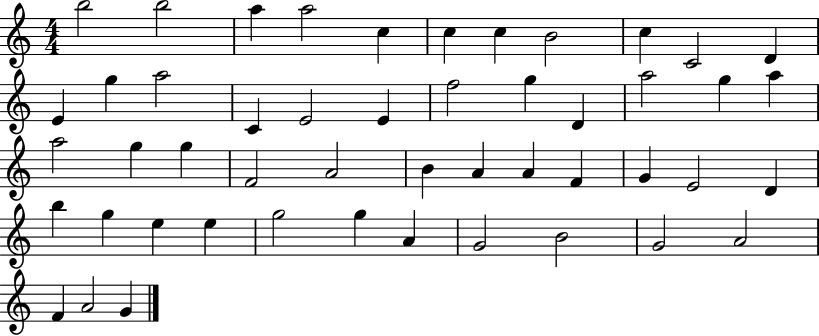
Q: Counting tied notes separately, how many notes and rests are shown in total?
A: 49